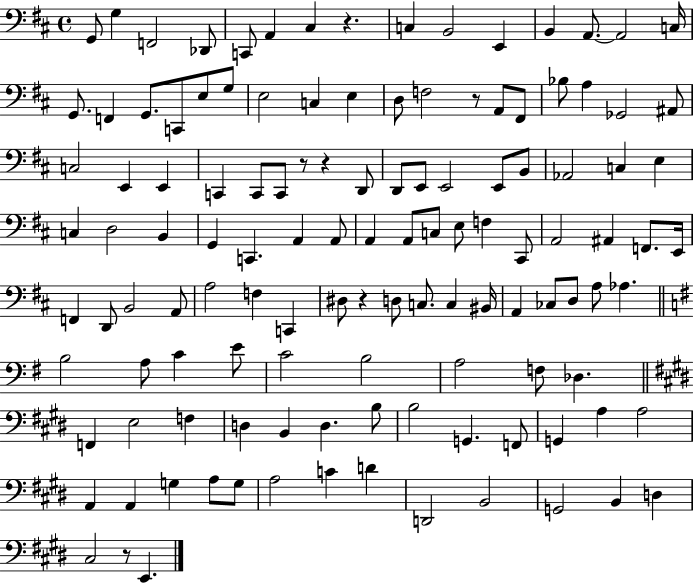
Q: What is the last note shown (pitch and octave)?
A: E2